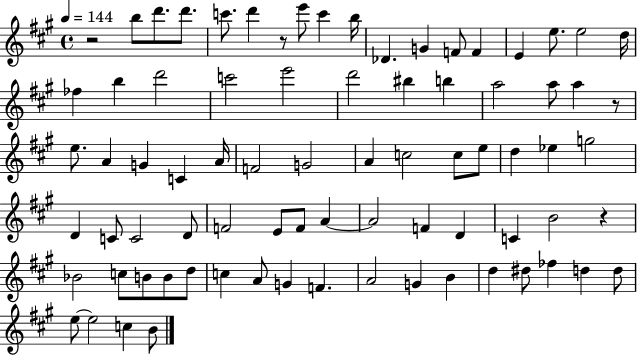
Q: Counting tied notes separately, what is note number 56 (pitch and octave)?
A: C5